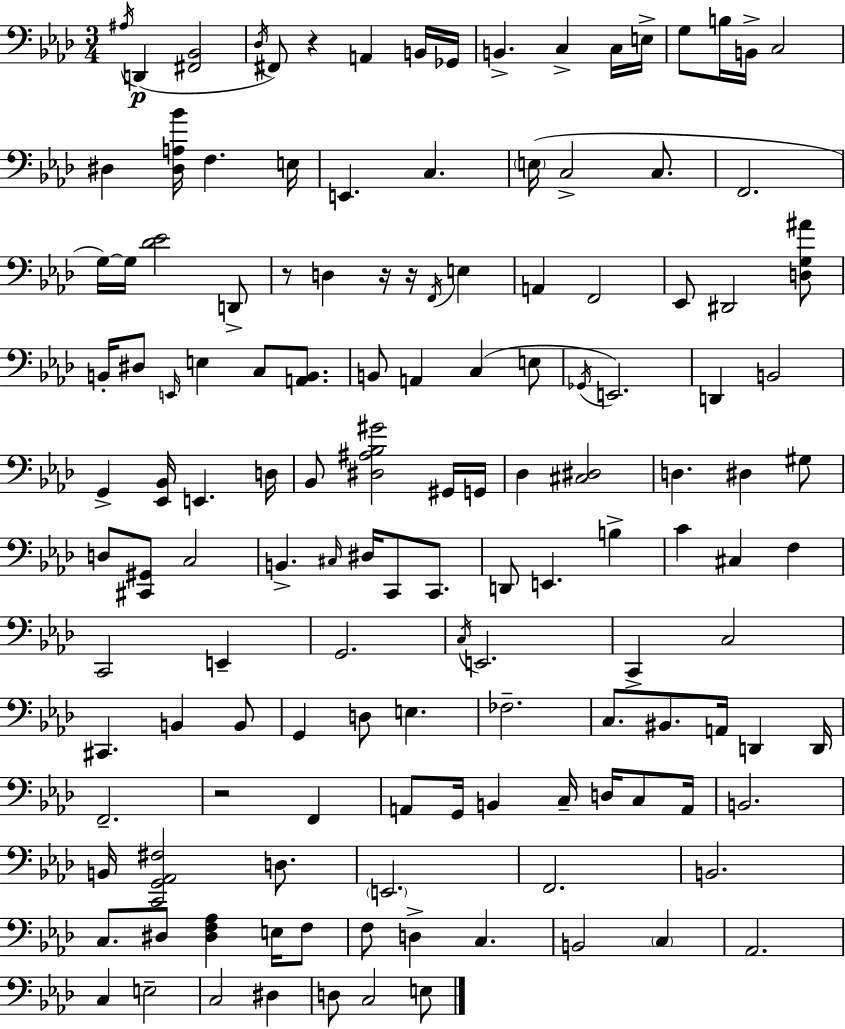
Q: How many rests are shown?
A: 5